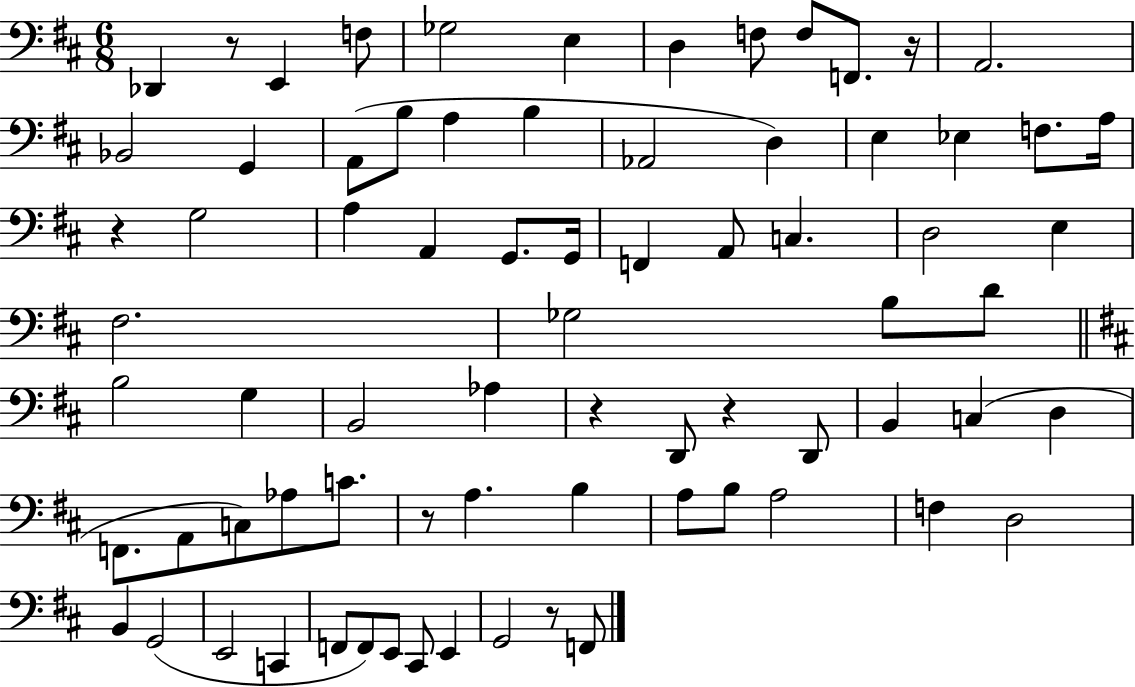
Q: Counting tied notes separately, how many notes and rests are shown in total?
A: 75